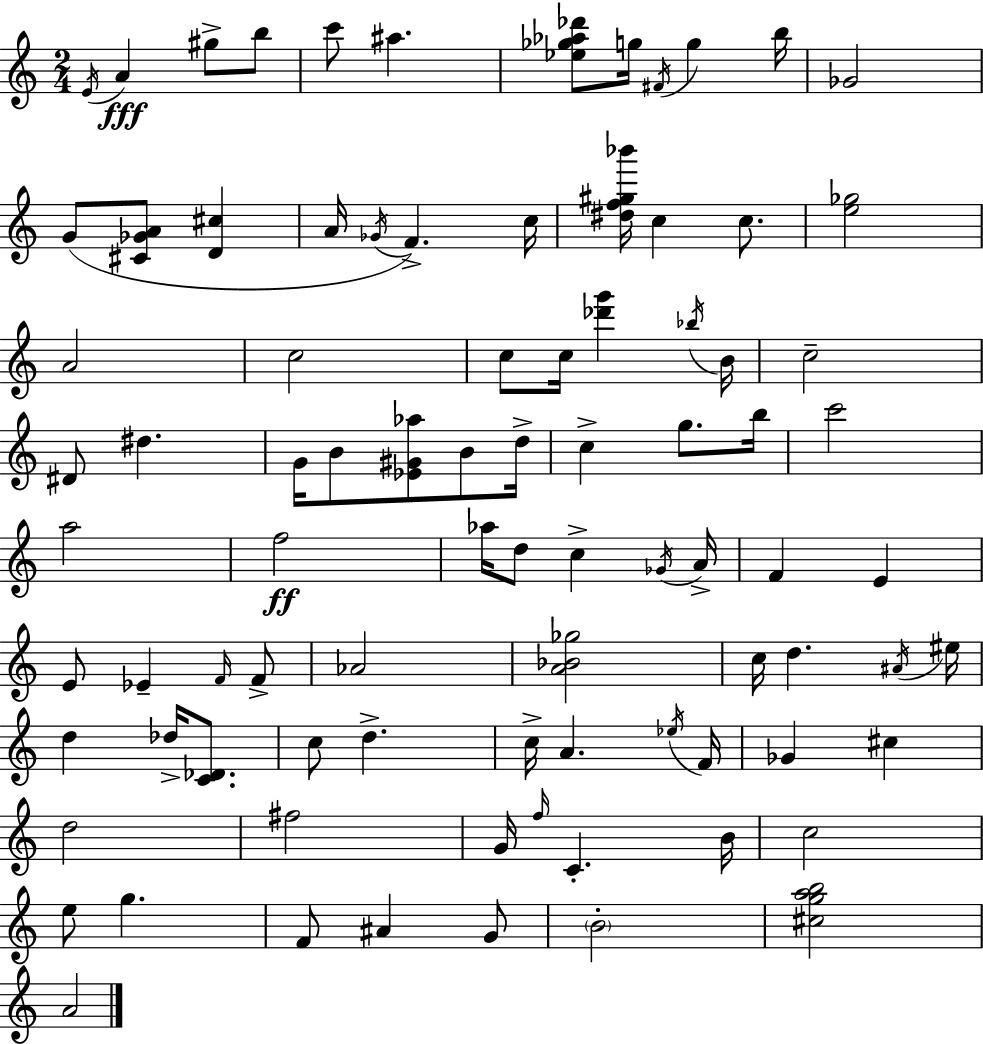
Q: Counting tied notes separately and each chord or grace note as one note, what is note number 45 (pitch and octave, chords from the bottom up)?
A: Ab5